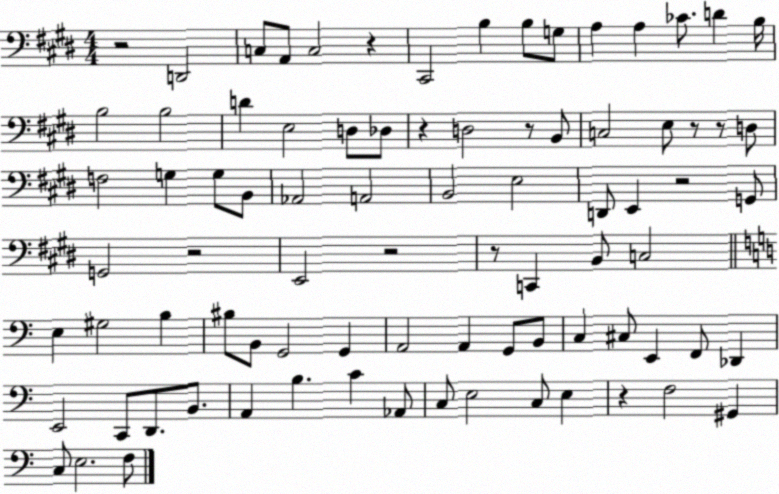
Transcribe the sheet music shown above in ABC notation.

X:1
T:
M:4/4
L:1/8
K:E clef=bass
z4 =D,,4 | =C, A,, =C,4 z2 | C,,4 B,2 B, =G, | A,2 A,2 _C3/2 =D2 B,/2 |
B,4 B,4 | =D2 E,4 =D, _D, | z2 =D,4 z B,, | =C,4 E, z z =D, |
=F,4 =G,2 =G, B,, | _A,,4 =A,,4 | B,,4 E,4 | =D,, E,,2 z4 =G,, |
=G,,4 z4 | E,,4 z4 | z =C,,2 B,, =C,4 ||
K:Am clef=bass
E,2 ^G,4 B,2 | ^B, =B,, G,,4 G,,2 | A,,4 A,,2 G,, B,, | C,2 ^C, E,,2 F,, _D,,2 |
E,,4 C,, D,,3/2 B,,3/2 | A,,2 B,3 C2 _A,, | C, E,4 C, E,2 | z2 F,4 ^G,,2 |
C, E,6 F, |]